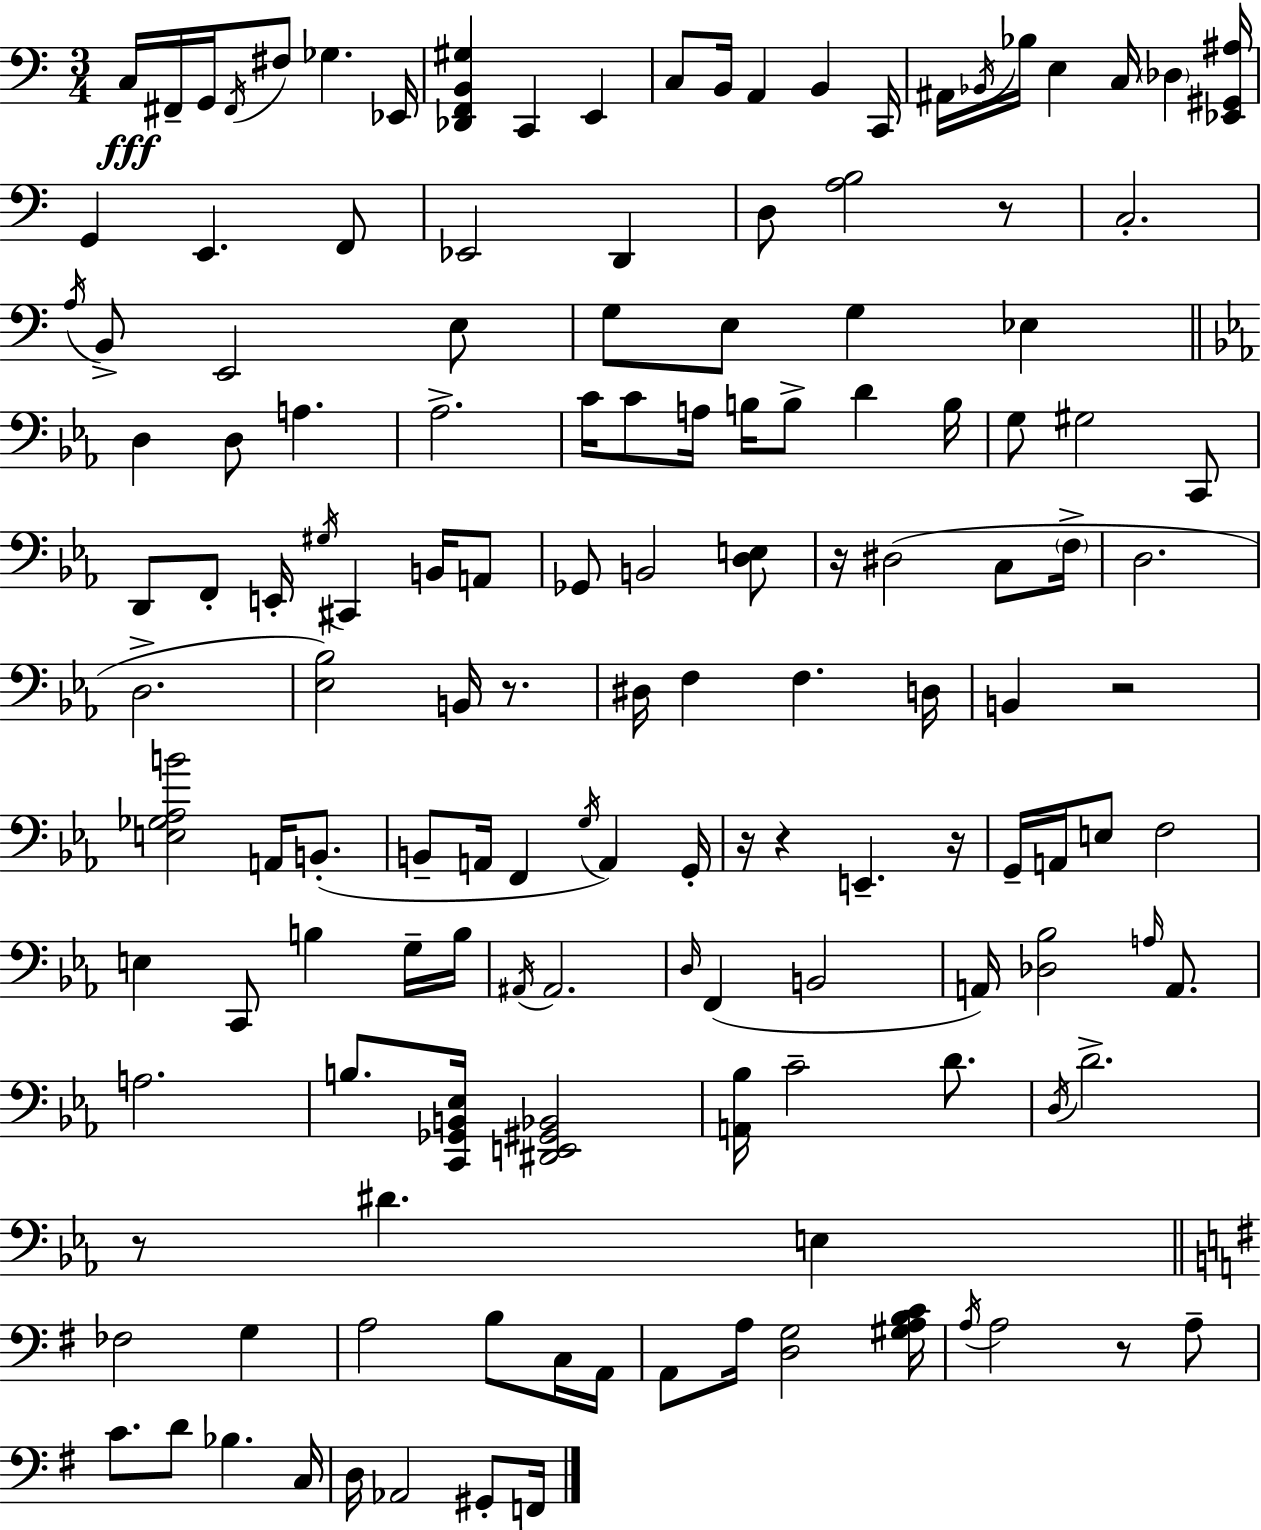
X:1
T:
M:3/4
L:1/8
K:C clef=bass
!fff!C,/2 !tenuto!^F,,/2 G,,/2 {/^F,,/2} ^F, _G,3 _E,,/2 | [_D,,F,,B,,^G,]2 C,,2 E,,2 | C, B,,/2 A,,2 B,,2 C,,/2 | ^A,,/2 {/_B,,/2} _B,/2 E,2 C,/2 _D,2 [_E,,^G,,^A,]/2 |
G,,2 E,,3 F,, | _E,,4 D,,2 | D, [A,B,]4 z | .C,6 |
{/A,/2} !accent!B,, E,,4 E, | G, E, G,2 _E,2 ||
K:Cm clef=bass
D,2 D, =A,3 | !accent!A,6 | C/2 C =A,/2 =B,/2 !accent!=B, D2 =B,/2 | G, ^G,4 C,, |
D,, .F,, .=E,,/2 {/^G,/2} ^C,,2 =B,,/2 =A,, | _G,, =B,,4 [D,=E,] | z/2 (^D,4 C, !accent!F,/2 | D,6 |
!accent!D,6 | [E,B,]4) =B,,/2 z3/2 | ^D,/2 F,2 F,3 =D,/2 | =B,,2 z4 |
[=E,_G,A,=B]4 =A,,/2 (.=B,,3/2 | !tenuto!=B,, =A,,/2 F,,2 {/G,/2} =A,,2) .G,,/2 | z/2 z2 !tenuto!=E,,3 z/2 | !tenuto!G,,/2 =A,,/2 =E, F,4 |
=E,2 C,, =B,2 !tenuto!G,/2 =B,/2 | {/^A,,/2} ^A,,6 | {D,/2} (F,,2 =B,,4 | =A,,/2) [_D,B,]4 {=A,/2} =A,,3/2 |
=A,6 | =B,3/2 [C,,_G,,=B,,E,]/2 [^D,,=E,,^G,,_B,,]4 | [=A,,B,]/2 !tenuto!C4 D3/2 | {/D,/2} !accent!D6 |
z ^D3 =E,2 ||
K:Em clef=bass
_F,4 G,2 | A,4 B, C,/2 A,,/2 | A,, A,/2 [D,G,]4 [^G,A,B,C]/2 | {/A,/2} A,4 z !tenuto!A, |
C3/2 D _B,3 C,/2 | D,/2 _A,,4 .^G,, =F,,/2 |]